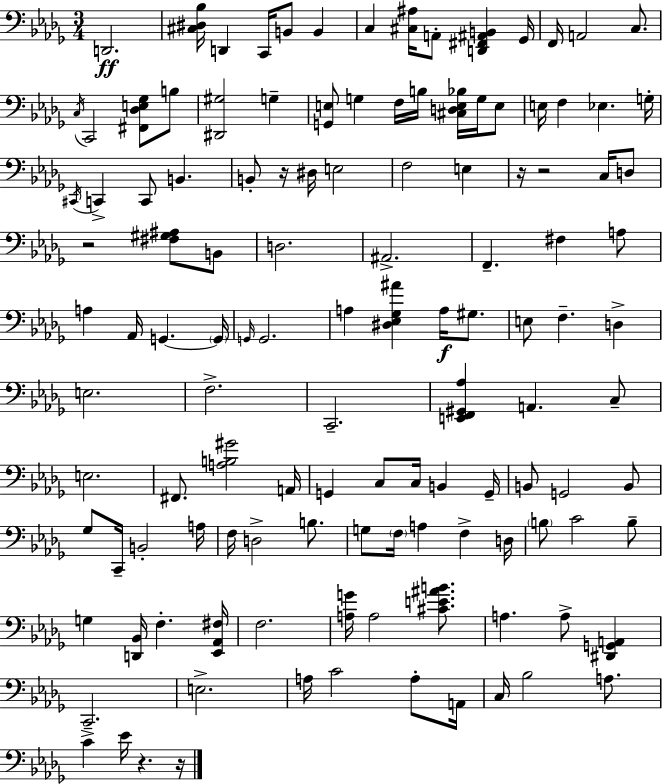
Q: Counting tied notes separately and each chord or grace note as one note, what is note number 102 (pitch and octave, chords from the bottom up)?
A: A3